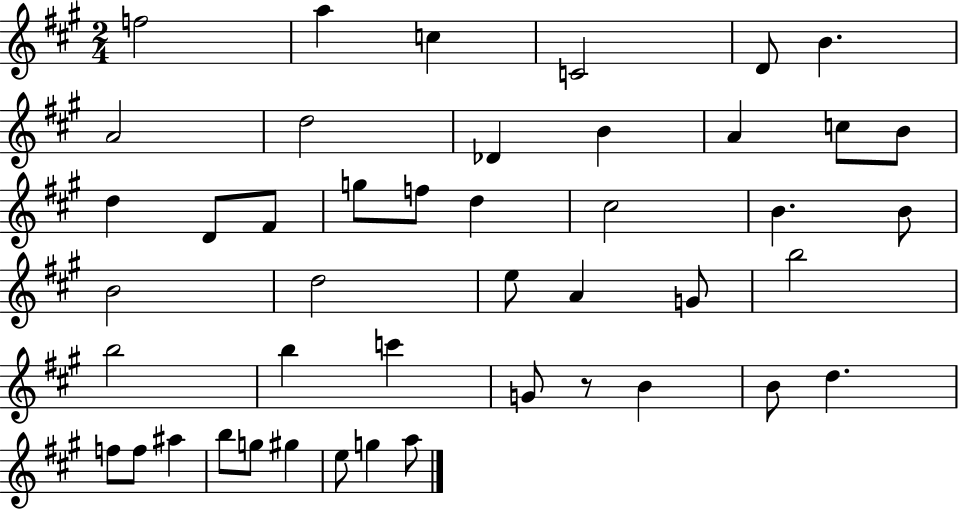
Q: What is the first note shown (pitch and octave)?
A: F5